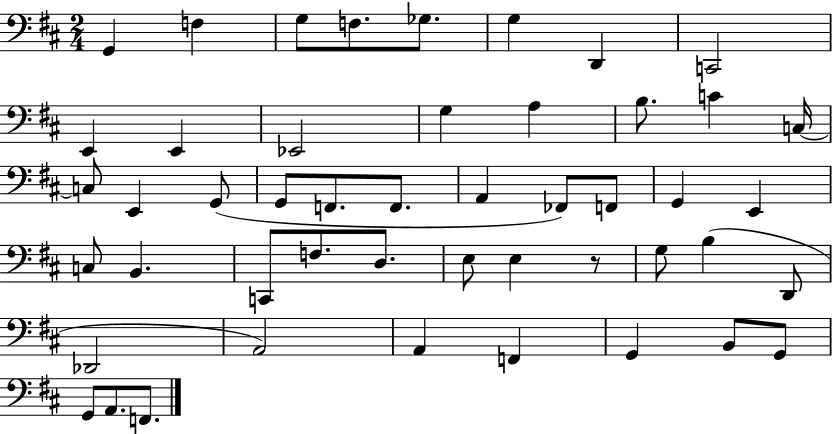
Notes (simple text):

G2/q F3/q G3/e F3/e. Gb3/e. G3/q D2/q C2/h E2/q E2/q Eb2/h G3/q A3/q B3/e. C4/q C3/s C3/e E2/q G2/e G2/e F2/e. F2/e. A2/q Fb2/e F2/e G2/q E2/q C3/e B2/q. C2/e F3/e. D3/e. E3/e E3/q R/e G3/e B3/q D2/e Db2/h A2/h A2/q F2/q G2/q B2/e G2/e G2/e A2/e. F2/e.